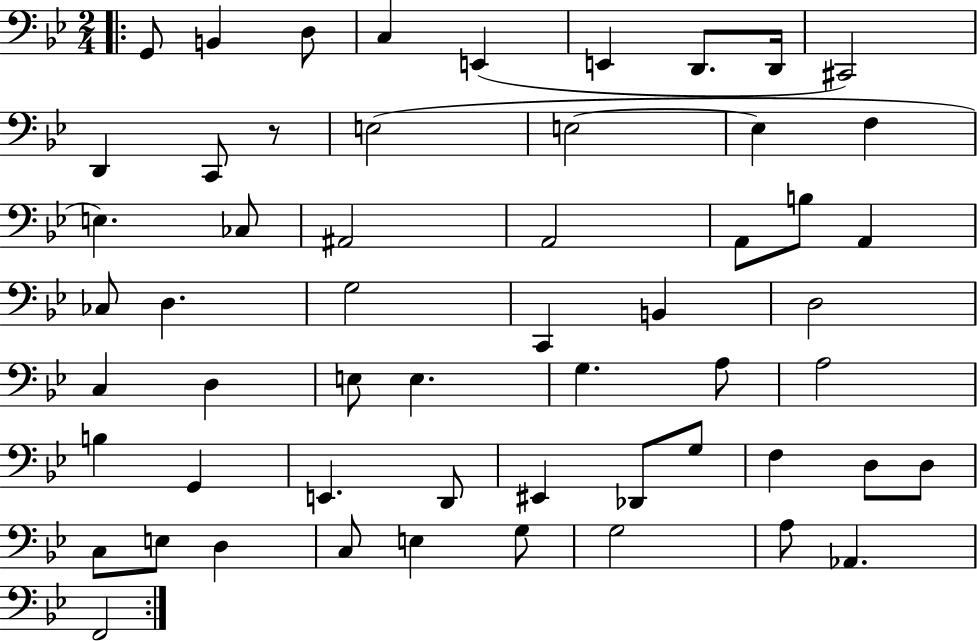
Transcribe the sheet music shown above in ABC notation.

X:1
T:
M:2/4
L:1/8
K:Bb clef=bass
|: G,, =B,,2 D, | C,2 (=E,,2 | =E,,2 D,,3/2 D,,/2 | ^C,,4) |
D,,2 C,, z | (=E,4 | =E,4- | =E,2 F,2 |
=E,3) _C, | ^A,,4 | A,,4 | A,, =B, A,,2 |
_C, D,3 | G,4 | C,,2 =B,,2 | D,4 |
C,2 D,2 | =E, =E,3 | G,3 A, | A,4 |
=B,2 G,,2 | =E,,3 D,, | ^E,,2 _D,, G, | F,2 D, D, |
C, =E, D,2 | C, =E,2 G, | G,4 | A, _A,,3 |
F,,4 :|